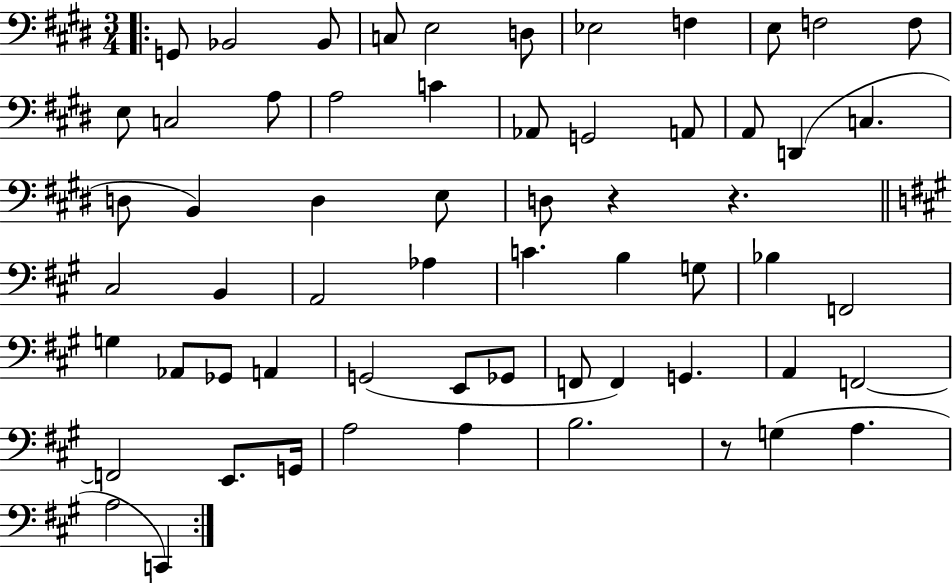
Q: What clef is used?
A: bass